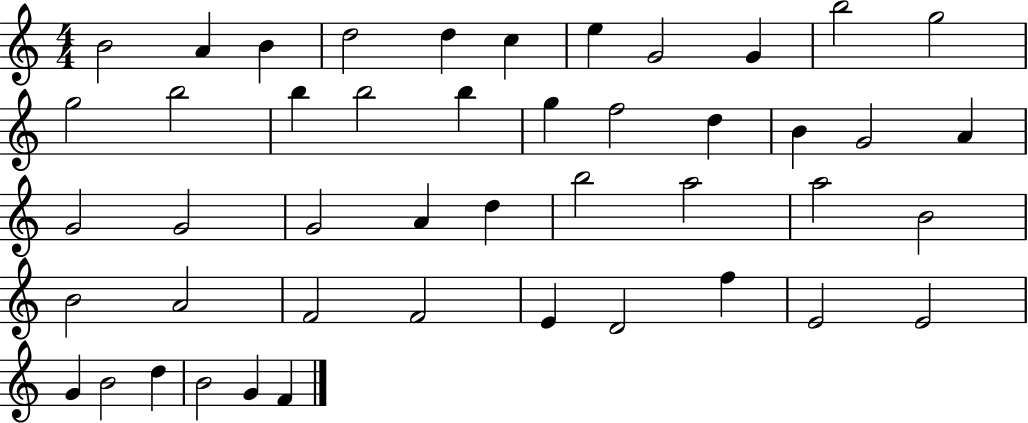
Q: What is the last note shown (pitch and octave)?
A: F4